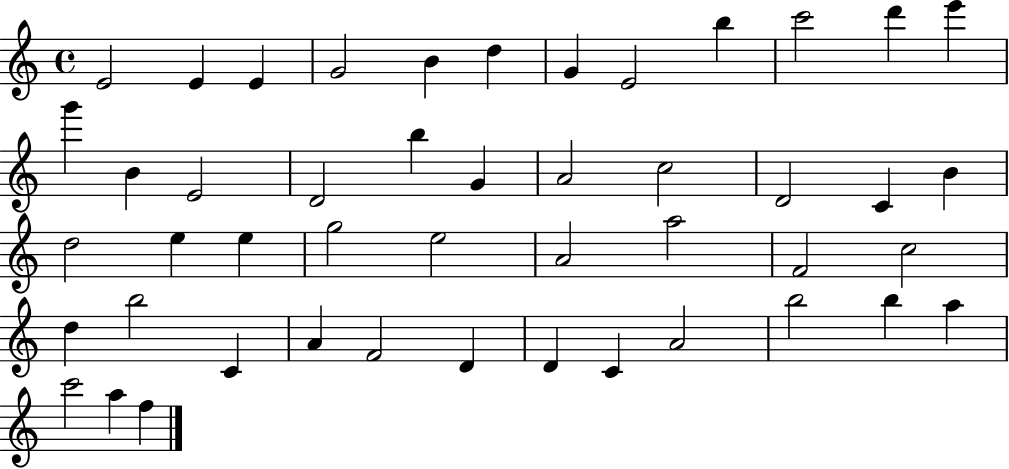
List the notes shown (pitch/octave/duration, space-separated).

E4/h E4/q E4/q G4/h B4/q D5/q G4/q E4/h B5/q C6/h D6/q E6/q G6/q B4/q E4/h D4/h B5/q G4/q A4/h C5/h D4/h C4/q B4/q D5/h E5/q E5/q G5/h E5/h A4/h A5/h F4/h C5/h D5/q B5/h C4/q A4/q F4/h D4/q D4/q C4/q A4/h B5/h B5/q A5/q C6/h A5/q F5/q